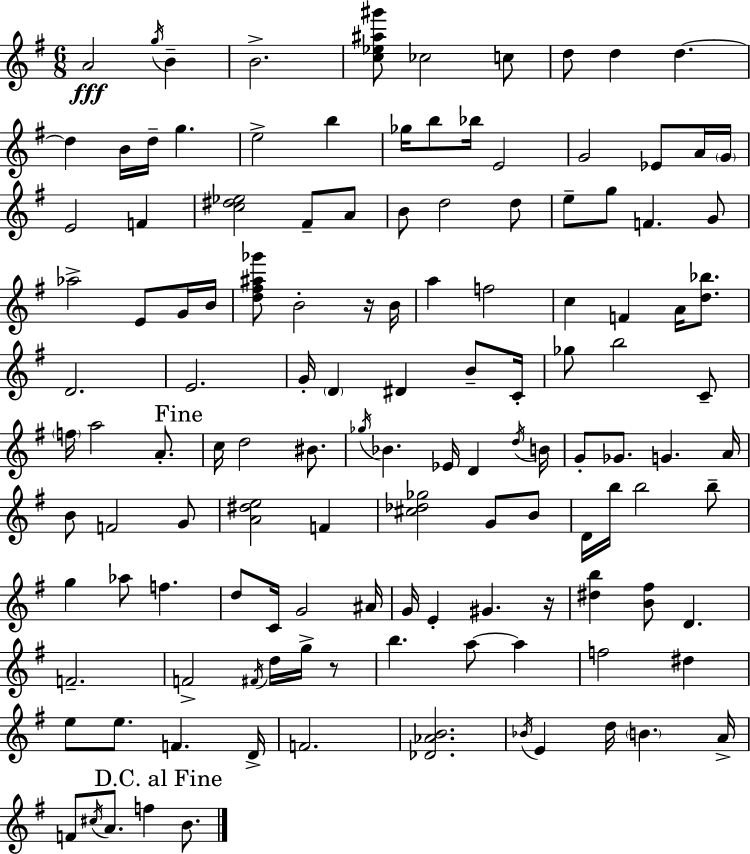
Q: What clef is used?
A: treble